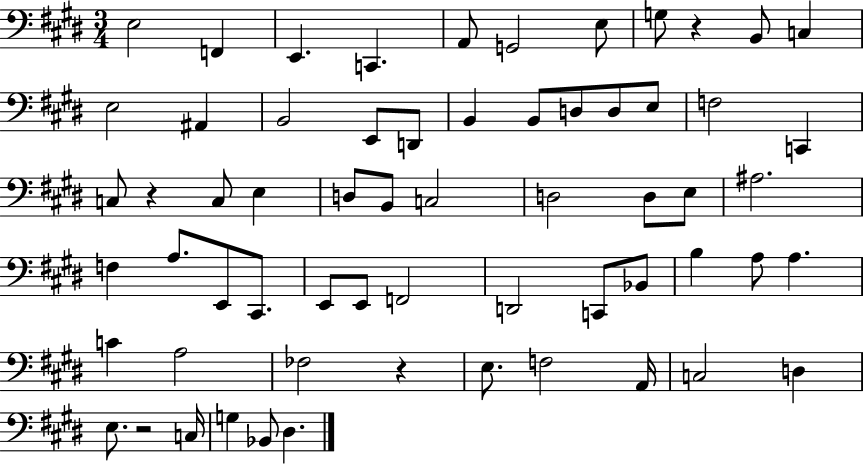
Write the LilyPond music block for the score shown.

{
  \clef bass
  \numericTimeSignature
  \time 3/4
  \key e \major
  e2 f,4 | e,4. c,4. | a,8 g,2 e8 | g8 r4 b,8 c4 | \break e2 ais,4 | b,2 e,8 d,8 | b,4 b,8 d8 d8 e8 | f2 c,4 | \break c8 r4 c8 e4 | d8 b,8 c2 | d2 d8 e8 | ais2. | \break f4 a8. e,8 cis,8. | e,8 e,8 f,2 | d,2 c,8 bes,8 | b4 a8 a4. | \break c'4 a2 | fes2 r4 | e8. f2 a,16 | c2 d4 | \break e8. r2 c16 | g4 bes,8 dis4. | \bar "|."
}